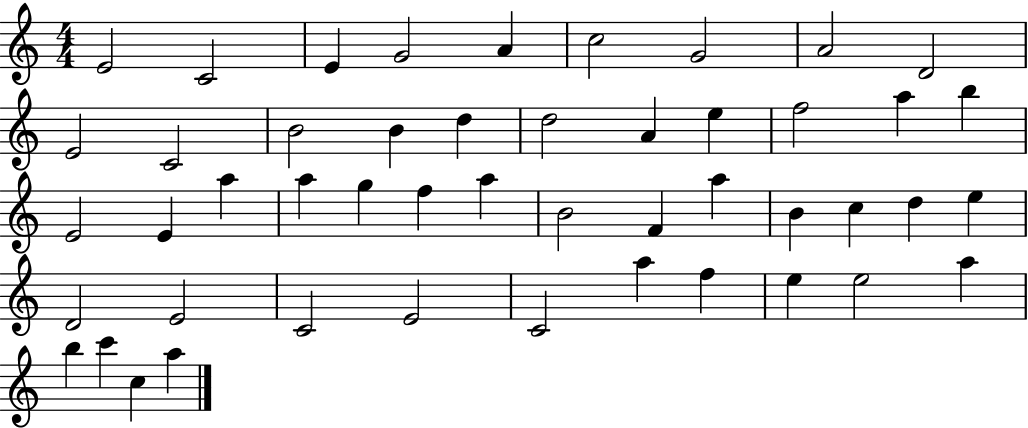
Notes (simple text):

E4/h C4/h E4/q G4/h A4/q C5/h G4/h A4/h D4/h E4/h C4/h B4/h B4/q D5/q D5/h A4/q E5/q F5/h A5/q B5/q E4/h E4/q A5/q A5/q G5/q F5/q A5/q B4/h F4/q A5/q B4/q C5/q D5/q E5/q D4/h E4/h C4/h E4/h C4/h A5/q F5/q E5/q E5/h A5/q B5/q C6/q C5/q A5/q